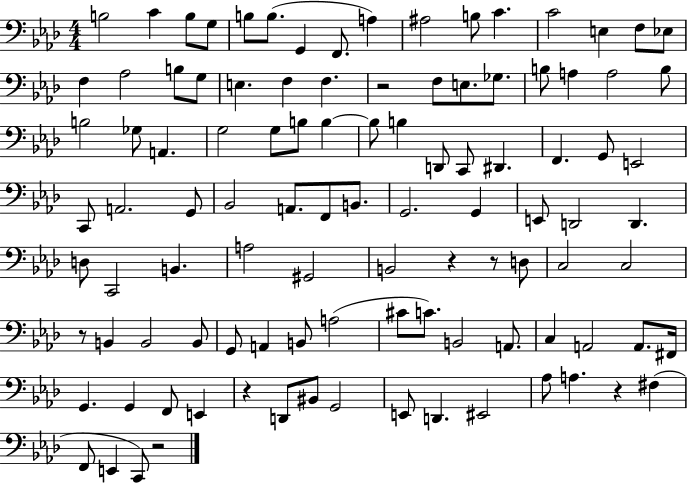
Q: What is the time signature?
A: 4/4